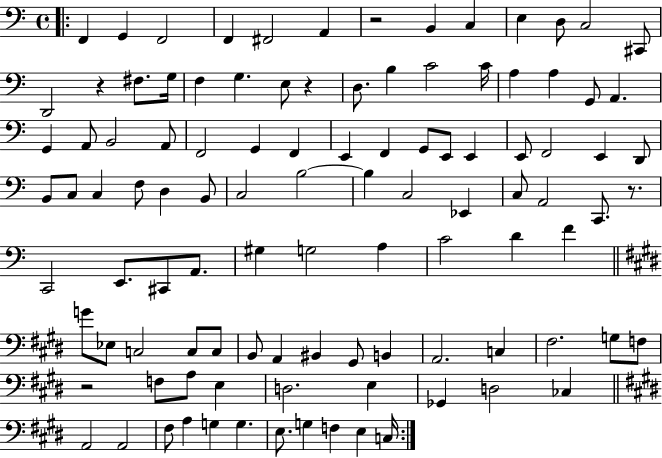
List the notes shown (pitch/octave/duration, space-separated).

F2/q G2/q F2/h F2/q F#2/h A2/q R/h B2/q C3/q E3/q D3/e C3/h C#2/e D2/h R/q F#3/e. G3/s F3/q G3/q. E3/e R/q D3/e. B3/q C4/h C4/s A3/q A3/q G2/e A2/q. G2/q A2/e B2/h A2/e F2/h G2/q F2/q E2/q F2/q G2/e E2/e E2/q E2/e F2/h E2/q D2/e B2/e C3/e C3/q F3/e D3/q B2/e C3/h B3/h B3/q C3/h Eb2/q C3/e A2/h C2/e. R/e. C2/h E2/e. C#2/e A2/e. G#3/q G3/h A3/q C4/h D4/q F4/q G4/e Eb3/e C3/h C3/e C3/e B2/e A2/q B#2/q G#2/e B2/q A2/h. C3/q F#3/h. G3/e F3/e R/h F3/e A3/e E3/q D3/h. E3/q Gb2/q D3/h Cb3/q A2/h A2/h F#3/e A3/q G3/q G3/q. E3/e. G3/q F3/q E3/q C3/s